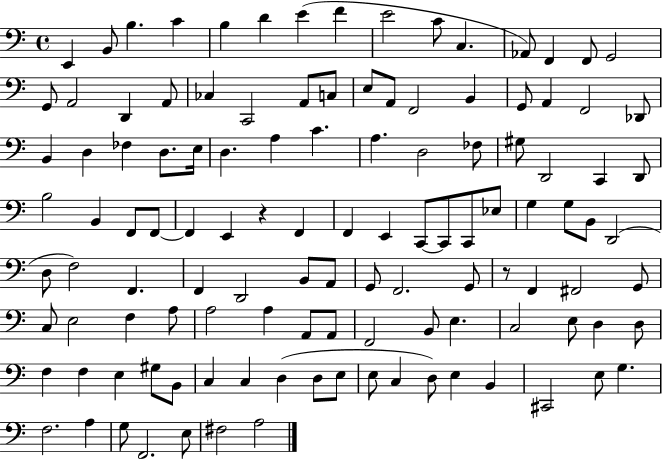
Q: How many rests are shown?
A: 2